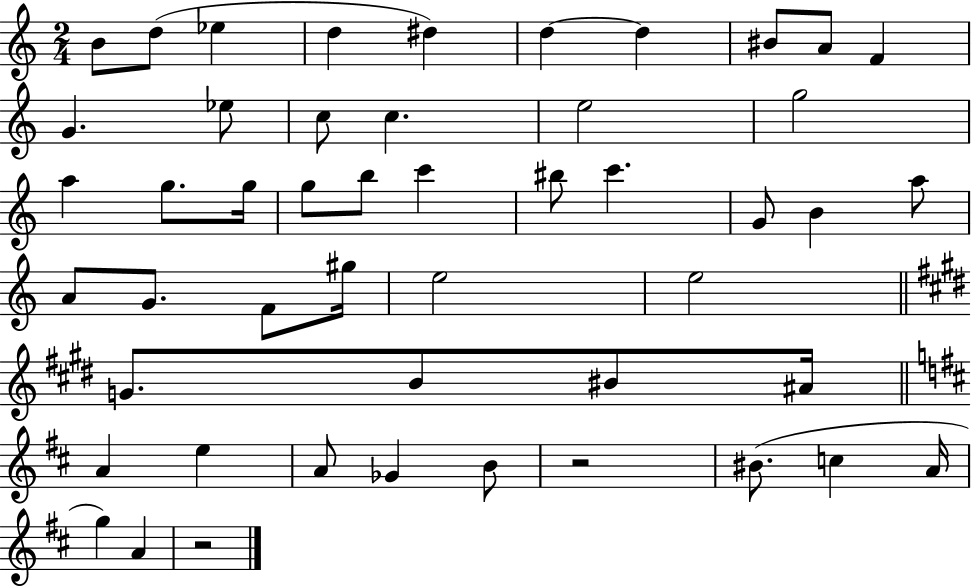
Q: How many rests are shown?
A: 2